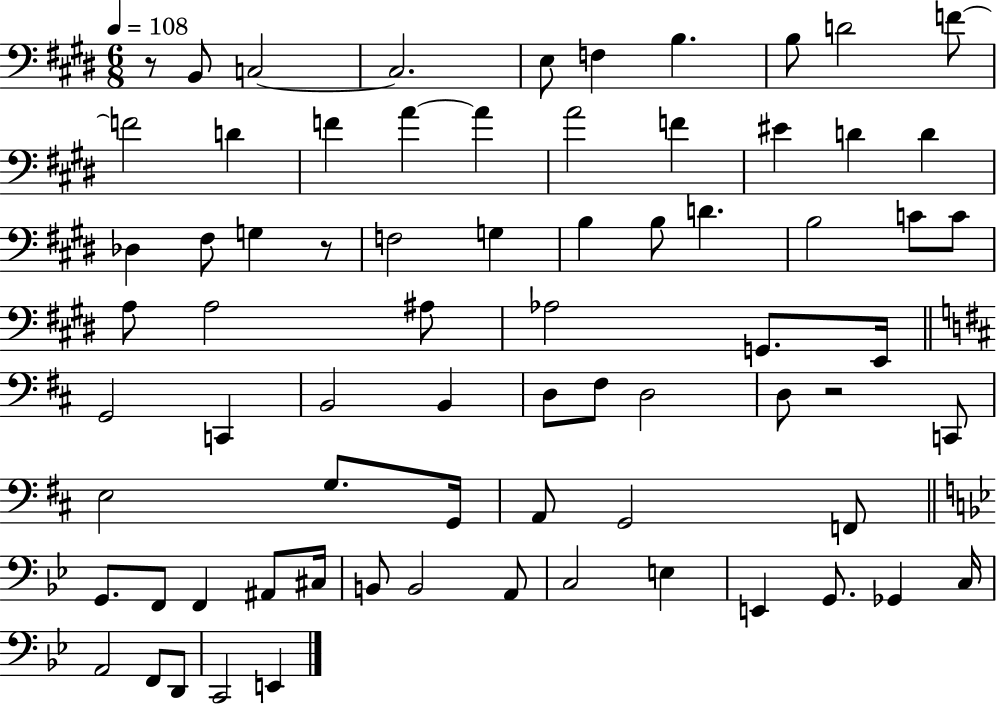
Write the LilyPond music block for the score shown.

{
  \clef bass
  \numericTimeSignature
  \time 6/8
  \key e \major
  \tempo 4 = 108
  r8 b,8 c2~ | c2. | e8 f4 b4. | b8 d'2 f'8~ | \break f'2 d'4 | f'4 a'4~ a'4 | a'2 f'4 | eis'4 d'4 d'4 | \break des4 fis8 g4 r8 | f2 g4 | b4 b8 d'4. | b2 c'8 c'8 | \break a8 a2 ais8 | aes2 g,8. e,16 | \bar "||" \break \key d \major g,2 c,4 | b,2 b,4 | d8 fis8 d2 | d8 r2 c,8 | \break e2 g8. g,16 | a,8 g,2 f,8 | \bar "||" \break \key bes \major g,8. f,8 f,4 ais,8 cis16 | b,8 b,2 a,8 | c2 e4 | e,4 g,8. ges,4 c16 | \break a,2 f,8 d,8 | c,2 e,4 | \bar "|."
}